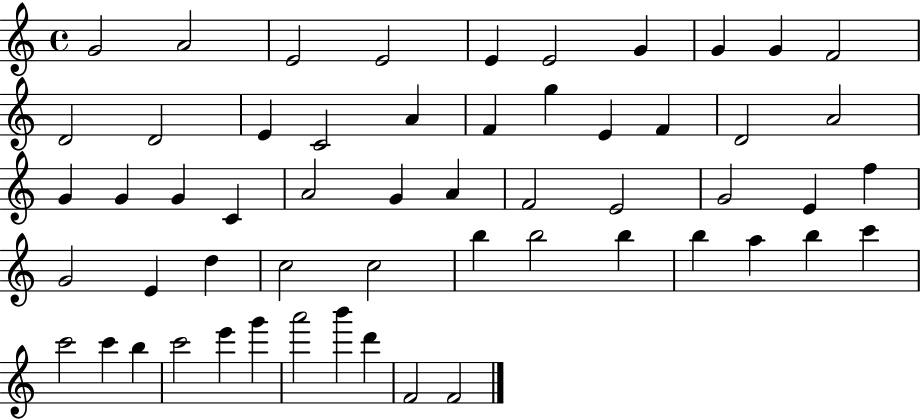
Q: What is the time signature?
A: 4/4